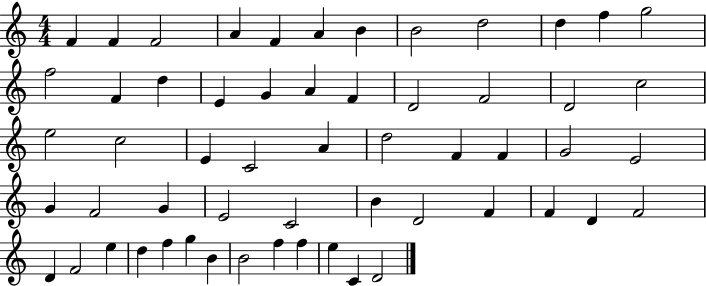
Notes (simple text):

F4/q F4/q F4/h A4/q F4/q A4/q B4/q B4/h D5/h D5/q F5/q G5/h F5/h F4/q D5/q E4/q G4/q A4/q F4/q D4/h F4/h D4/h C5/h E5/h C5/h E4/q C4/h A4/q D5/h F4/q F4/q G4/h E4/h G4/q F4/h G4/q E4/h C4/h B4/q D4/h F4/q F4/q D4/q F4/h D4/q F4/h E5/q D5/q F5/q G5/q B4/q B4/h F5/q F5/q E5/q C4/q D4/h